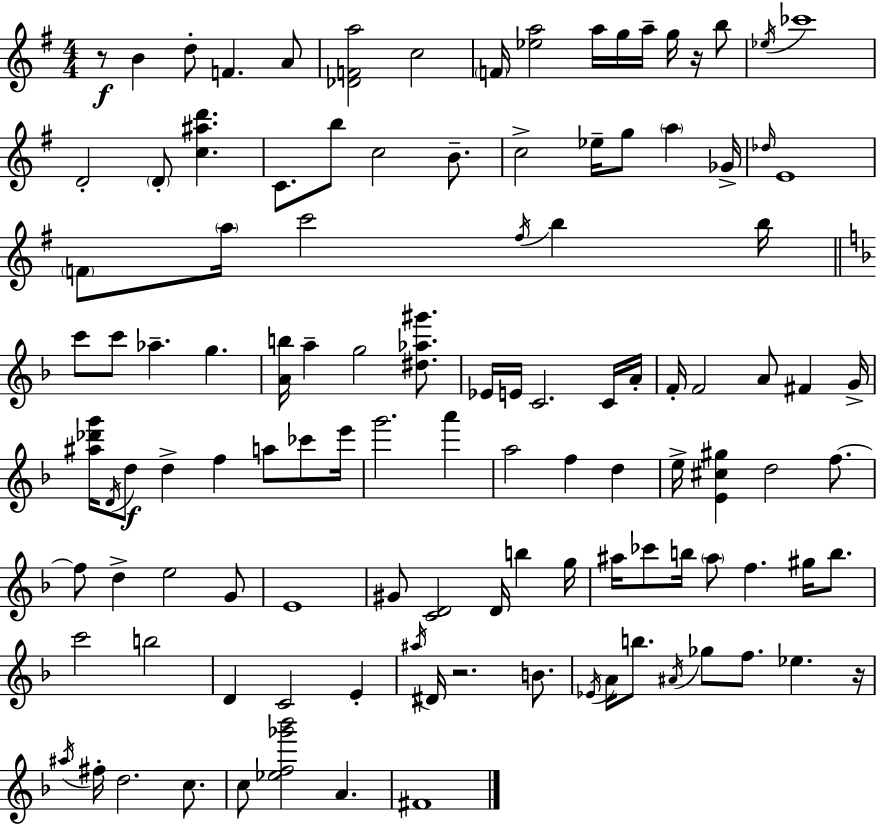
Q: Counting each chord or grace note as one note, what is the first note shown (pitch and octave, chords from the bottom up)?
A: B4